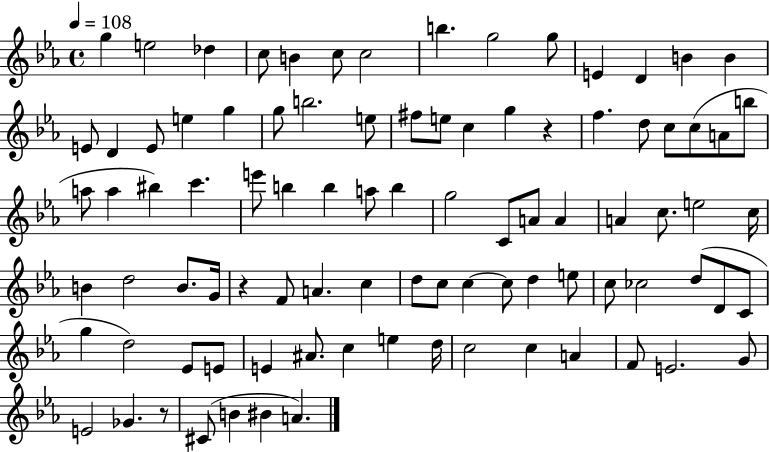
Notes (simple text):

G5/q E5/h Db5/q C5/e B4/q C5/e C5/h B5/q. G5/h G5/e E4/q D4/q B4/q B4/q E4/e D4/q E4/e E5/q G5/q G5/e B5/h. E5/e F#5/e E5/e C5/q G5/q R/q F5/q. D5/e C5/e C5/e A4/e B5/e A5/e A5/q B#5/q C6/q. E6/e B5/q B5/q A5/e B5/q G5/h C4/e A4/e A4/q A4/q C5/e. E5/h C5/s B4/q D5/h B4/e. G4/s R/q F4/e A4/q. C5/q D5/e C5/e C5/q C5/e D5/q E5/e C5/e Cb5/h D5/e D4/e C4/e G5/q D5/h Eb4/e E4/e E4/q A#4/e. C5/q E5/q D5/s C5/h C5/q A4/q F4/e E4/h. G4/e E4/h Gb4/q. R/e C#4/e B4/q B#4/q A4/q.